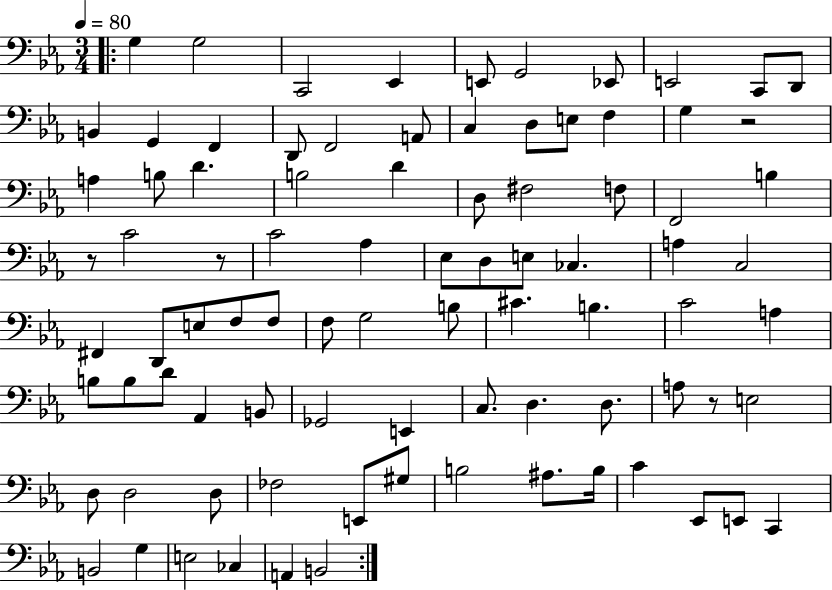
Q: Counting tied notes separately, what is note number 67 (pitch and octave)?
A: D3